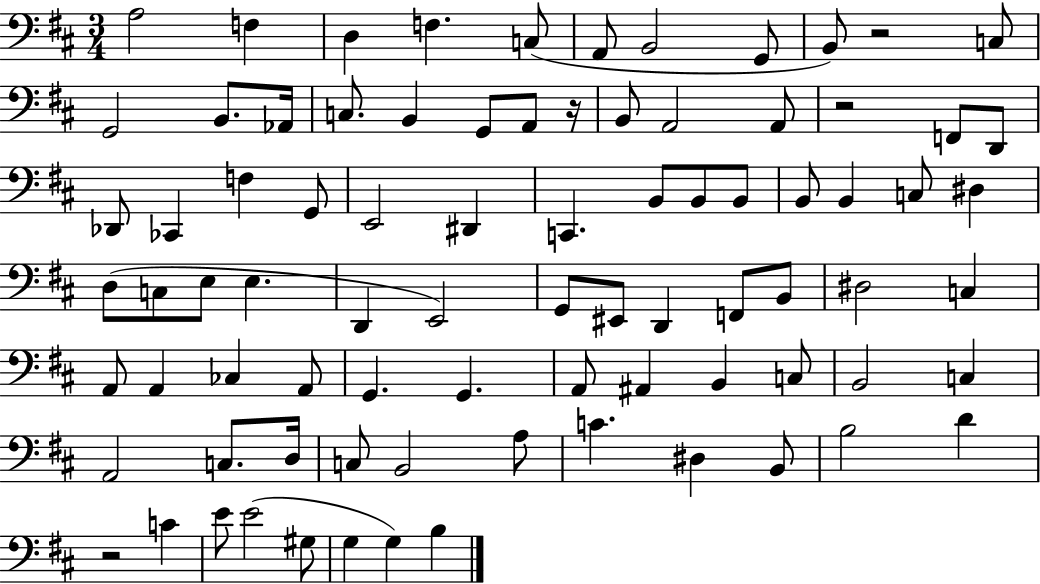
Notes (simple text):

A3/h F3/q D3/q F3/q. C3/e A2/e B2/h G2/e B2/e R/h C3/e G2/h B2/e. Ab2/s C3/e. B2/q G2/e A2/e R/s B2/e A2/h A2/e R/h F2/e D2/e Db2/e Cb2/q F3/q G2/e E2/h D#2/q C2/q. B2/e B2/e B2/e B2/e B2/q C3/e D#3/q D3/e C3/e E3/e E3/q. D2/q E2/h G2/e E#2/e D2/q F2/e B2/e D#3/h C3/q A2/e A2/q Cb3/q A2/e G2/q. G2/q. A2/e A#2/q B2/q C3/e B2/h C3/q A2/h C3/e. D3/s C3/e B2/h A3/e C4/q. D#3/q B2/e B3/h D4/q R/h C4/q E4/e E4/h G#3/e G3/q G3/q B3/q